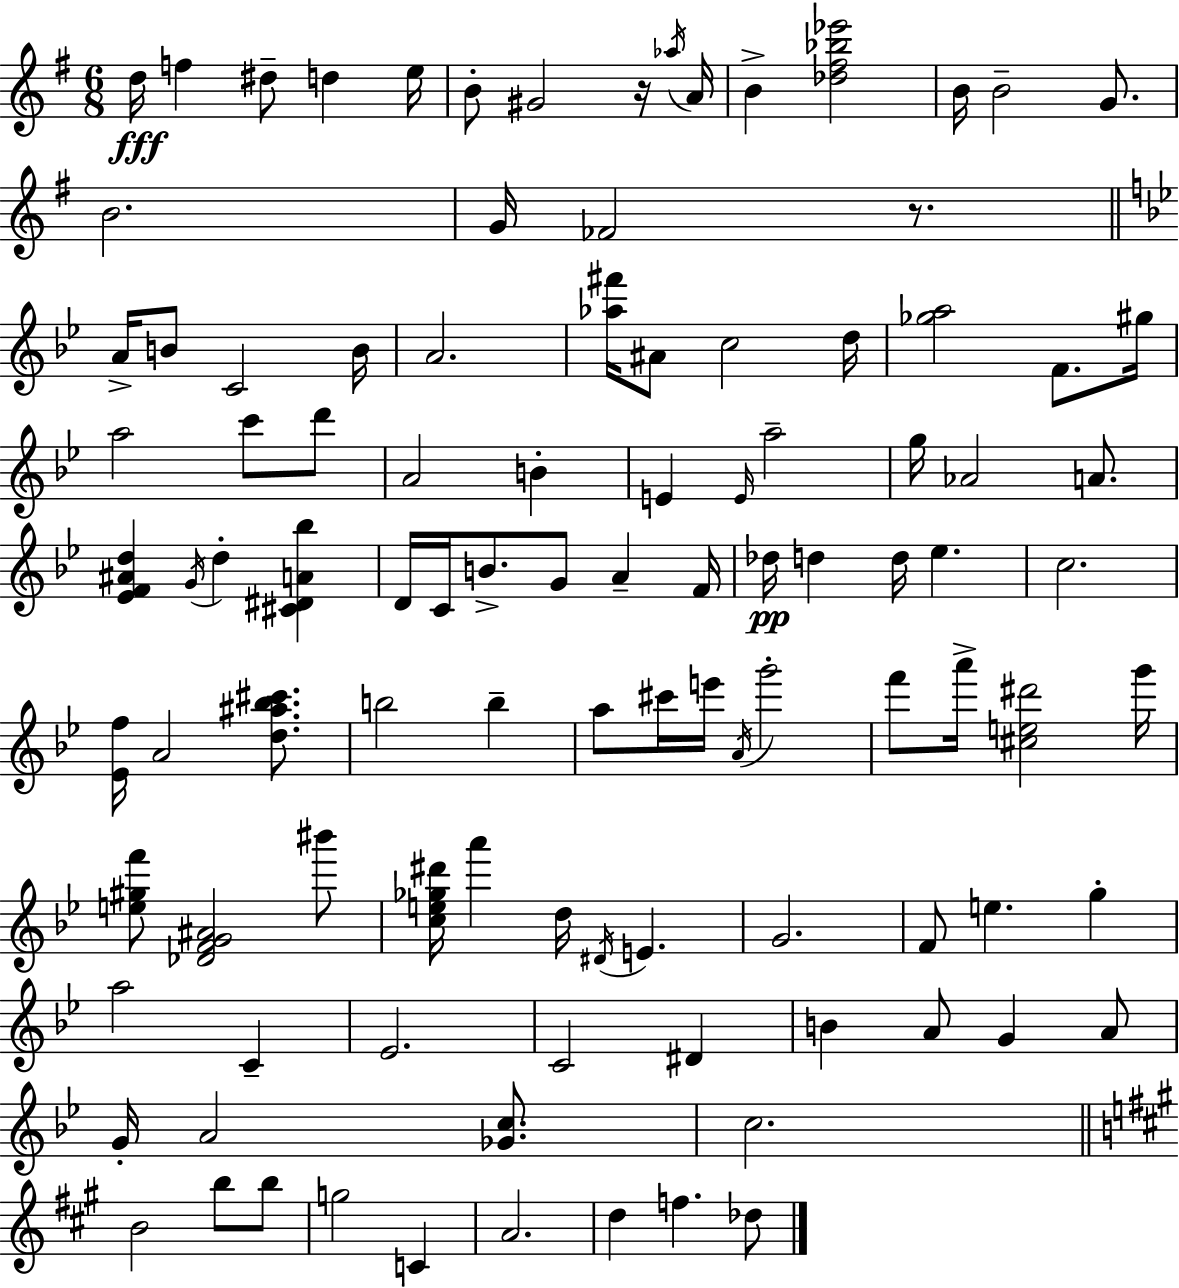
{
  \clef treble
  \numericTimeSignature
  \time 6/8
  \key g \major
  d''16\fff f''4 dis''8-- d''4 e''16 | b'8-. gis'2 r16 \acciaccatura { aes''16 } a'16 | b'4-> <des'' fis'' bes'' ees'''>2 | b'16 b'2-- g'8. | \break b'2. | g'16 fes'2 r8. | \bar "||" \break \key g \minor a'16-> b'8 c'2 b'16 | a'2. | <aes'' fis'''>16 ais'8 c''2 d''16 | <ges'' a''>2 f'8. gis''16 | \break a''2 c'''8 d'''8 | a'2 b'4-. | e'4 \grace { e'16 } a''2-- | g''16 aes'2 a'8. | \break <ees' f' ais' d''>4 \acciaccatura { g'16 } d''4-. <cis' dis' a' bes''>4 | d'16 c'16 b'8.-> g'8 a'4-- f'16 | des''16\pp d''4 d''16 ees''4. | c''2. | \break <ees' f''>16 a'2 <d'' ais'' bes'' cis'''>8. | b''2 b''4-- | a''8 cis'''16 e'''16 \acciaccatura { a'16 } g'''2-. | f'''8 a'''16-> <cis'' e'' dis'''>2 g'''16 | \break <e'' gis'' f'''>8 <des' f' g' ais'>2 bis'''8 | <c'' e'' ges'' dis'''>16 a'''4 d''16 \acciaccatura { dis'16 } e'4. | g'2. | f'8 e''4. g''4-. | \break a''2 c'4-- | ees'2. | c'2 dis'4 | b'4 a'8 g'4 a'8 | \break g'16-. a'2 <ges' c''>8. | c''2. | \bar "||" \break \key a \major b'2 b''8 b''8 | g''2 c'4 | a'2. | d''4 f''4. des''8 | \break \bar "|."
}